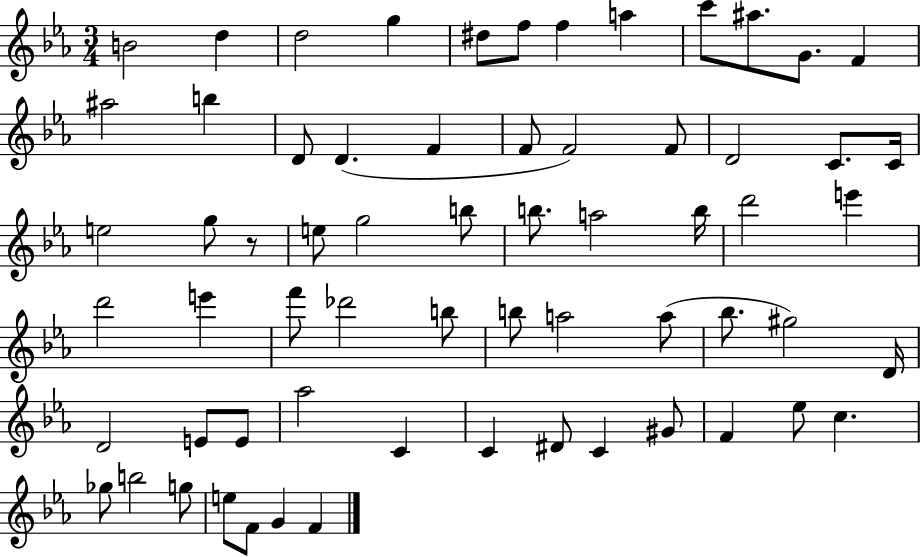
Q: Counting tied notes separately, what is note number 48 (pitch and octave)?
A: Ab5